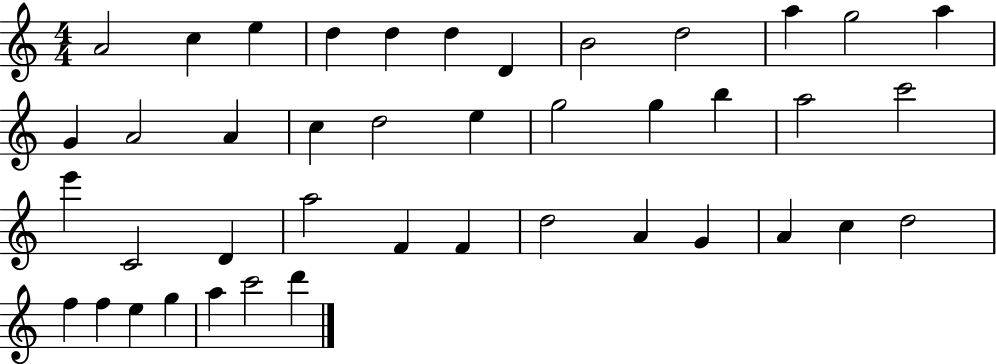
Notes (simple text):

A4/h C5/q E5/q D5/q D5/q D5/q D4/q B4/h D5/h A5/q G5/h A5/q G4/q A4/h A4/q C5/q D5/h E5/q G5/h G5/q B5/q A5/h C6/h E6/q C4/h D4/q A5/h F4/q F4/q D5/h A4/q G4/q A4/q C5/q D5/h F5/q F5/q E5/q G5/q A5/q C6/h D6/q